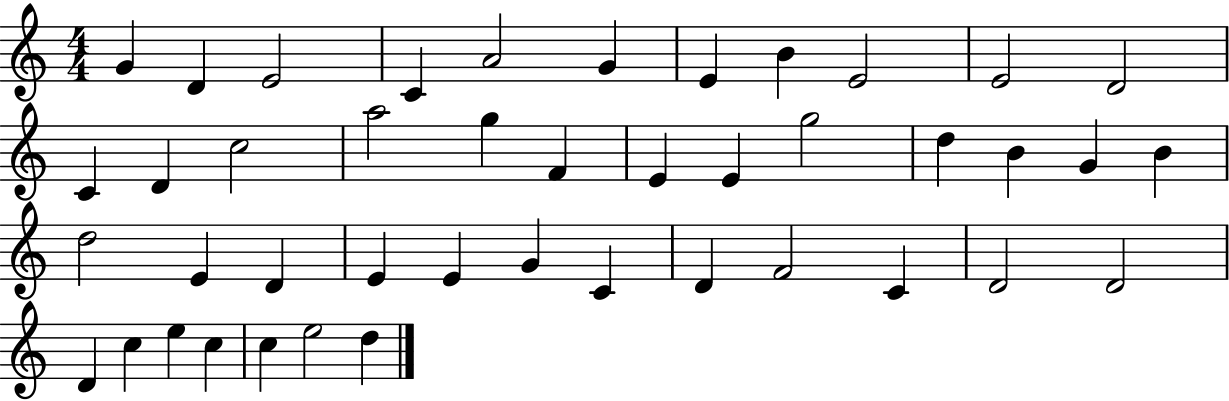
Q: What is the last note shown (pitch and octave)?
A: D5